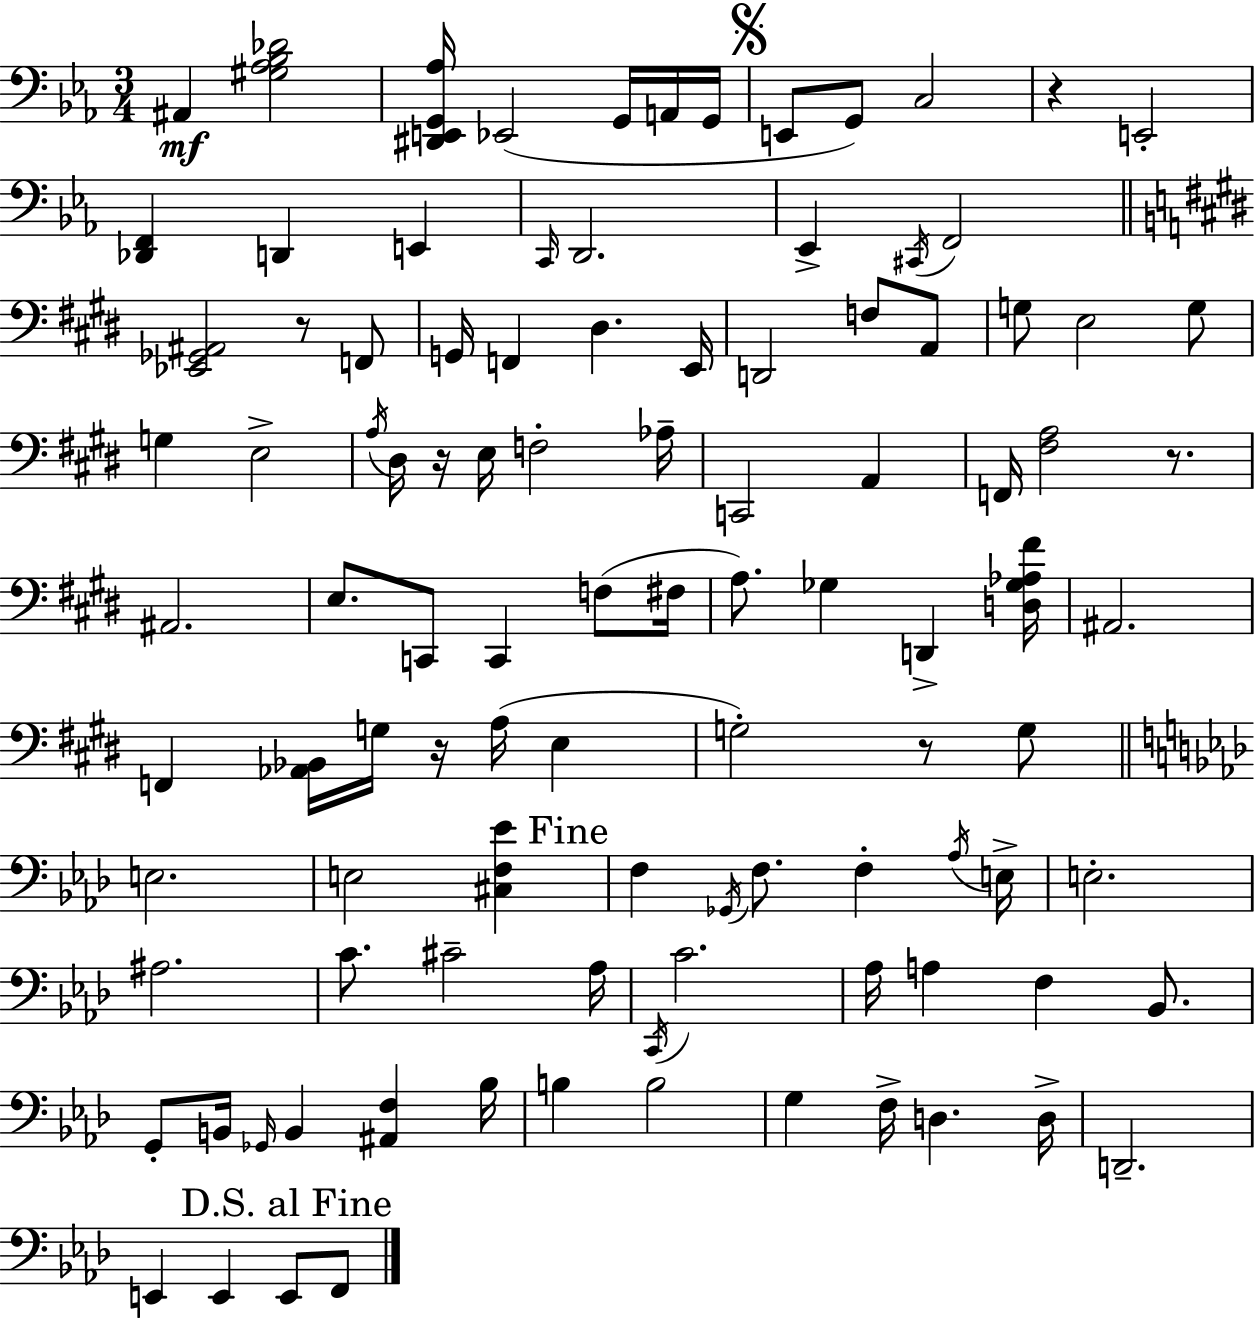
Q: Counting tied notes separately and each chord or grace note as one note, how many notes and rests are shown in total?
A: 103